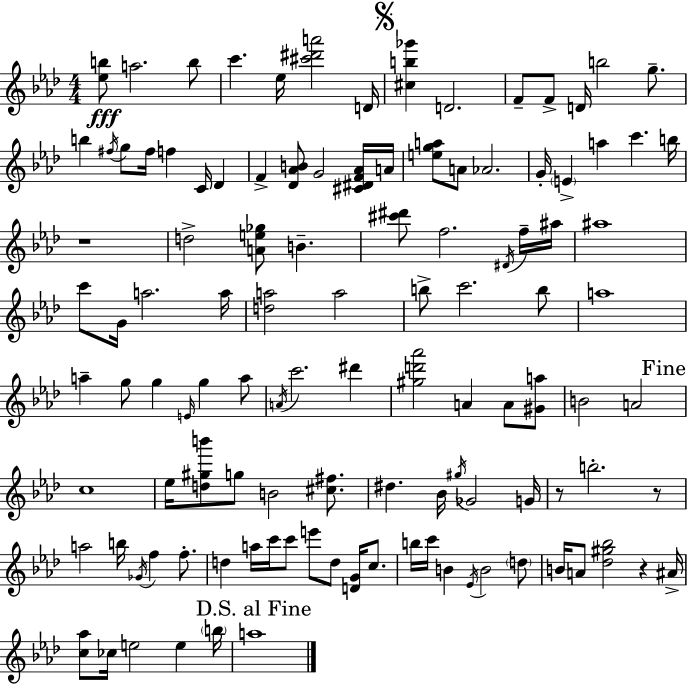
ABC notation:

X:1
T:
M:4/4
L:1/8
K:Ab
!fff![e=b] =a6 =b | c'3 e/2 [^c'^d'=a']4 =D/2 !segno!| [^c=b_g']2 =D6 | !tenuto!F !accent!F =D/2 =b4 !tenuto!g3/2 |
=b2 {/^f/2} g ^f/2 =f2 C/2 D2 | !accent!F2 [DA=B] G4 [^C^DFA]/2 =A/2 | [=eg=a] =A _A6 | .G/2 !accent!=E2 =a2 c'3 =b/2 |
z8 | !accent!=d4 [=A=e_g] !tenuto!=B3 | [^c'^d'] f6 {/^D/2} !tenuto!f/2 ^a/2 | ^a8 |
c' G/2 =a6 =a/2 | [=d=a]4 =a4 | !accent!=b c'6 =b | =a8 |
!tenuto!=a2 g g2 {=E/2} g2 =a | {/=A/2} c'6 ^d'2 | [^g=d'a']4 =A2 =A [^G=a] | =B4 =A4 "^Fine"|
c8 | e/2 [=d^g=b'] =g =B4 [^c^f]3/2 | ^d3 B/2 {/^g/2} _G4 =G/2 | z .=b6 z |
=a4 =b/2 {/_G/2} f2 .f3/2 | =d2 =a/2 c'/2 c' =e' =d [=DG]/2 c3/2 | =b/2 c'/2 =B2 {/E/2} =B4 =d | =B/2 =A [d^g_b]4 z2 !accent!^A/2 |
[ca] _c/2 =e4 =e2 =b/2 | =a8 "^D.S. al Fine"|]